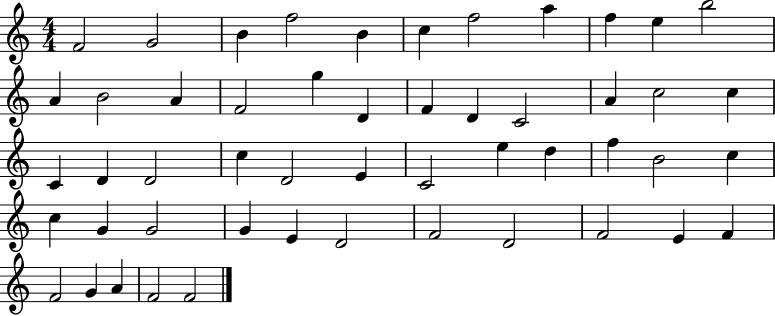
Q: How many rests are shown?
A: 0